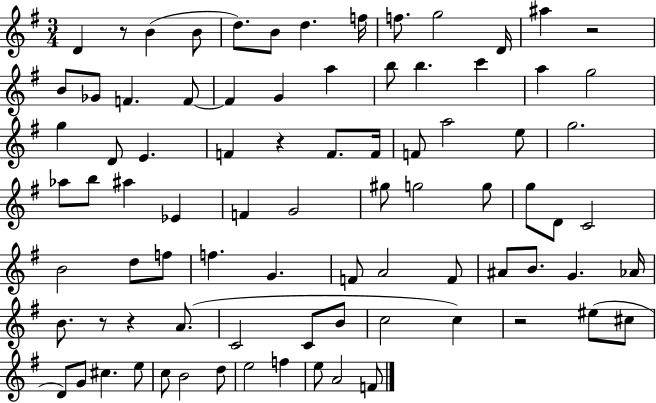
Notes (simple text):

D4/q R/e B4/q B4/e D5/e. B4/e D5/q. F5/s F5/e. G5/h D4/s A#5/q R/h B4/e Gb4/e F4/q. F4/e F4/q G4/q A5/q B5/e B5/q. C6/q A5/q G5/h G5/q D4/e E4/q. F4/q R/q F4/e. F4/s F4/e A5/h E5/e G5/h. Ab5/e B5/e A#5/q Eb4/q F4/q G4/h G#5/e G5/h G5/e G5/e D4/e C4/h B4/h D5/e F5/e F5/q. G4/q. F4/e A4/h F4/e A#4/e B4/e. G4/q. Ab4/s B4/e. R/e R/q A4/e. C4/h C4/e B4/e C5/h C5/q R/h E#5/e C#5/e D4/e G4/e C#5/q. E5/e C5/e B4/h D5/e E5/h F5/q E5/e A4/h F4/e